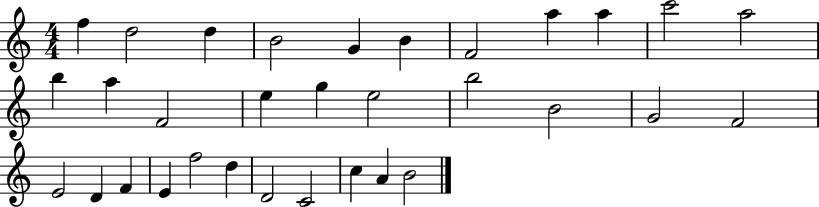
X:1
T:
M:4/4
L:1/8
K:C
f2 d4 d2 | B4 G2 B2 | F4 a2 a2 | c'4 a4 |
b2 a2 F4 | e2 g2 e4 | b4 B4 | G4 F4 |
E4 D2 F2 | E2 f4 d2 | D4 C4 | c2 A2 B4 |]